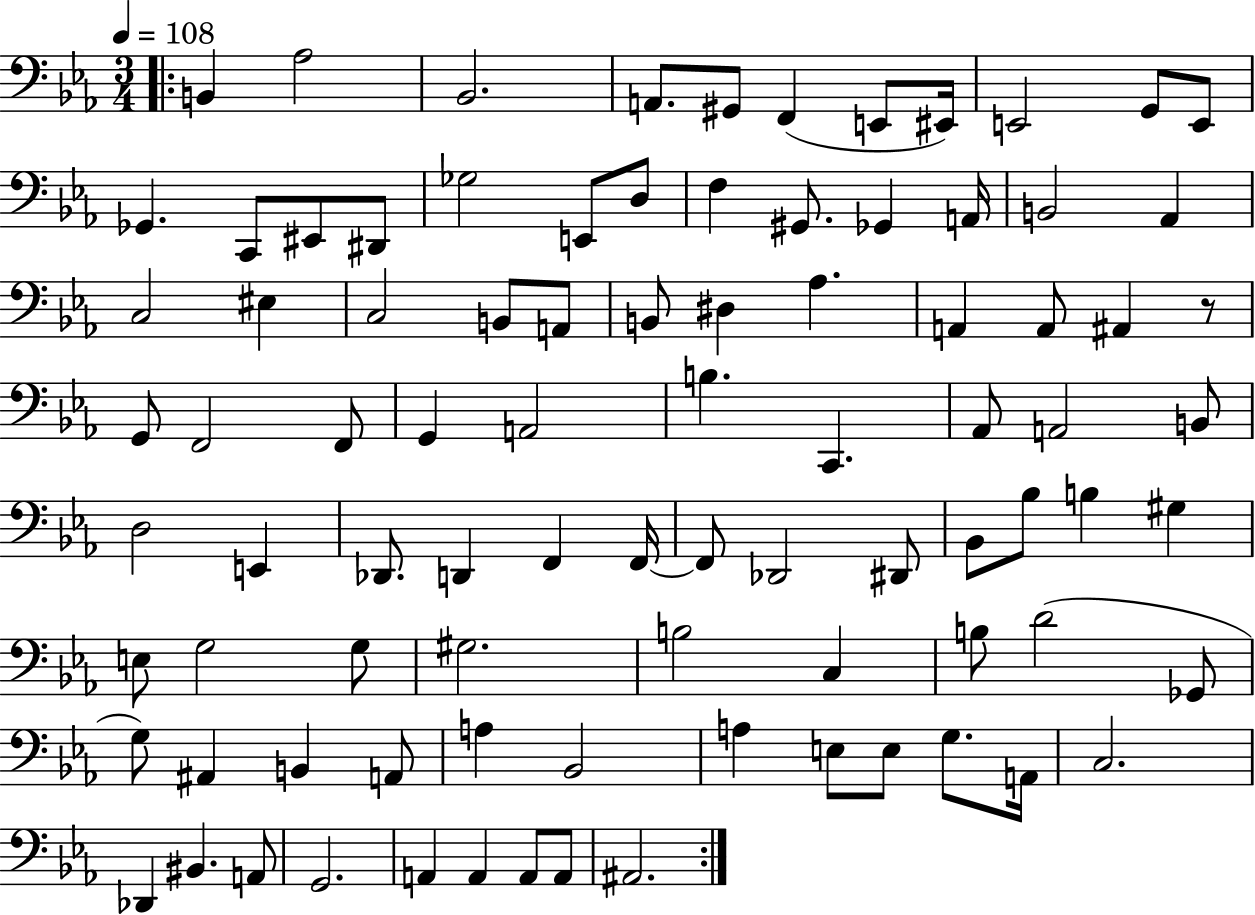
B2/q Ab3/h Bb2/h. A2/e. G#2/e F2/q E2/e E#2/s E2/h G2/e E2/e Gb2/q. C2/e E#2/e D#2/e Gb3/h E2/e D3/e F3/q G#2/e. Gb2/q A2/s B2/h Ab2/q C3/h E#3/q C3/h B2/e A2/e B2/e D#3/q Ab3/q. A2/q A2/e A#2/q R/e G2/e F2/h F2/e G2/q A2/h B3/q. C2/q. Ab2/e A2/h B2/e D3/h E2/q Db2/e. D2/q F2/q F2/s F2/e Db2/h D#2/e Bb2/e Bb3/e B3/q G#3/q E3/e G3/h G3/e G#3/h. B3/h C3/q B3/e D4/h Gb2/e G3/e A#2/q B2/q A2/e A3/q Bb2/h A3/q E3/e E3/e G3/e. A2/s C3/h. Db2/q B#2/q. A2/e G2/h. A2/q A2/q A2/e A2/e A#2/h.